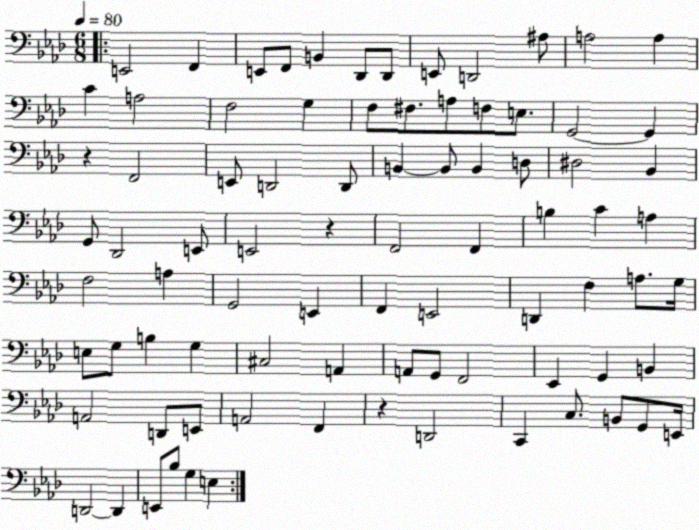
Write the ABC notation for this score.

X:1
T:
M:6/8
L:1/8
Q:1/4=80
K:Ab clef=bass
|: =E,,4 F,,2 | =E,, F,, =B,,2 D,, D,, | =E,, =D,,4 ^A, | =A,4 =A,2 |
C2 =A,4 | F,4 G,2 | F, ^F,3/2 =A, =F, =E,3/2 | G,,4- G,,2 |
z2 F,,4 | =E,, =D,,4 =D,, | =B,,2- =B,, =B,,2 =D, | ^D,4 B,,2 |
G,, D,,4 =E,, | =E,,4 z2 | F,,4 F,,2 | =B,2 C2 =A,2 |
F,4 =A,2 | G,,4 =E,,2 | F,,2 =E,,4 | =D,,2 F,2 =A,3/2 G,/2 |
=E, G, =B,2 G,2 | ^C,4 =A,,2 | =A,, G,, F,,4 | E,,2 G,,2 =B,,2 |
=A,,4 =D,, =E,, | =A,,4 F,,2 | z2 =D,,4 | C,,2 C,3/2 =B,, G,, =E,,/2 |
=D,,4- =D,,2 | =E,, B, G,2 =E,2 :|